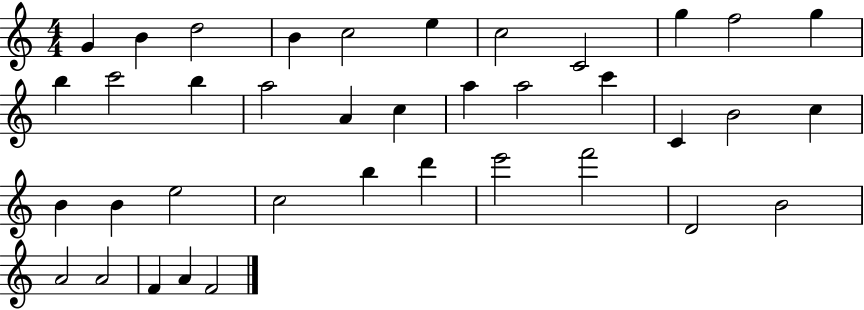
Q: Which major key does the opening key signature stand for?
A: C major